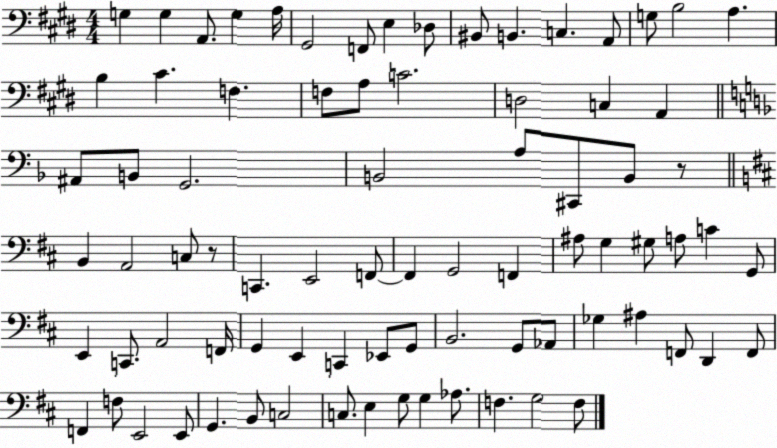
X:1
T:
M:4/4
L:1/8
K:E clef=bass
=G,2 =G,2 A,,3/2 =G,2 A,/2 | G,,4 =F,, E,2 _D, | ^B,, =B,,3 =C,3 A,, | =G, B,4 A,3 |
B,2 C3 =F,3 | =F, A, =C6 | =D,4 =C,2 A,,2 ||
K:Dm clef=bass
^A,, =B,, G,,6 | =B,,4 A, ^C,, =B,, z ||
K:D clef=bass
B,,2 A,,4 =C, z | =C,,3 E,,4 =F,,- | =F,,2 G,,4 =F,,2 | ^A, G,2 ^G, =A, =C2 =G,, |
E,,2 =C,,3/2 A,,4 =F,,/2 | G,,2 E,,2 =C,,2 _E,, G,, | B,,6 G,, _A,, | _G,2 ^A,2 =F,, D,,2 =F,, |
=F,,2 =F, E,,4 E,, | G,,3 B,, =C,4 | =C,3/2 E,2 G, G,2 _A,3/2 | =F,3 G,4 =F, |]